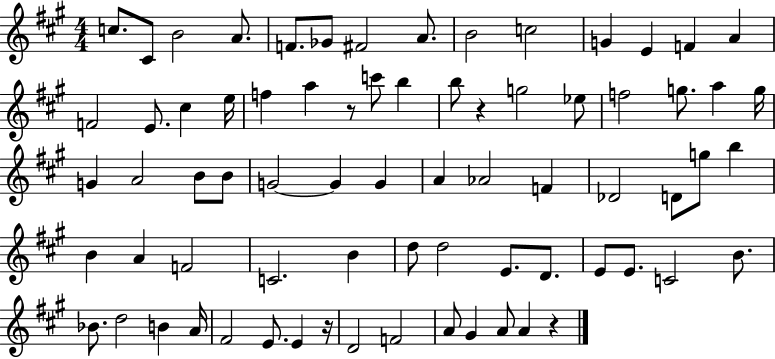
{
  \clef treble
  \numericTimeSignature
  \time 4/4
  \key a \major
  c''8. cis'8 b'2 a'8. | f'8. ges'8 fis'2 a'8. | b'2 c''2 | g'4 e'4 f'4 a'4 | \break f'2 e'8. cis''4 e''16 | f''4 a''4 r8 c'''8 b''4 | b''8 r4 g''2 ees''8 | f''2 g''8. a''4 g''16 | \break g'4 a'2 b'8 b'8 | g'2~ g'4 g'4 | a'4 aes'2 f'4 | des'2 d'8 g''8 b''4 | \break b'4 a'4 f'2 | c'2. b'4 | d''8 d''2 e'8. d'8. | e'8 e'8. c'2 b'8. | \break bes'8. d''2 b'4 a'16 | fis'2 e'8. e'4 r16 | d'2 f'2 | a'8 gis'4 a'8 a'4 r4 | \break \bar "|."
}